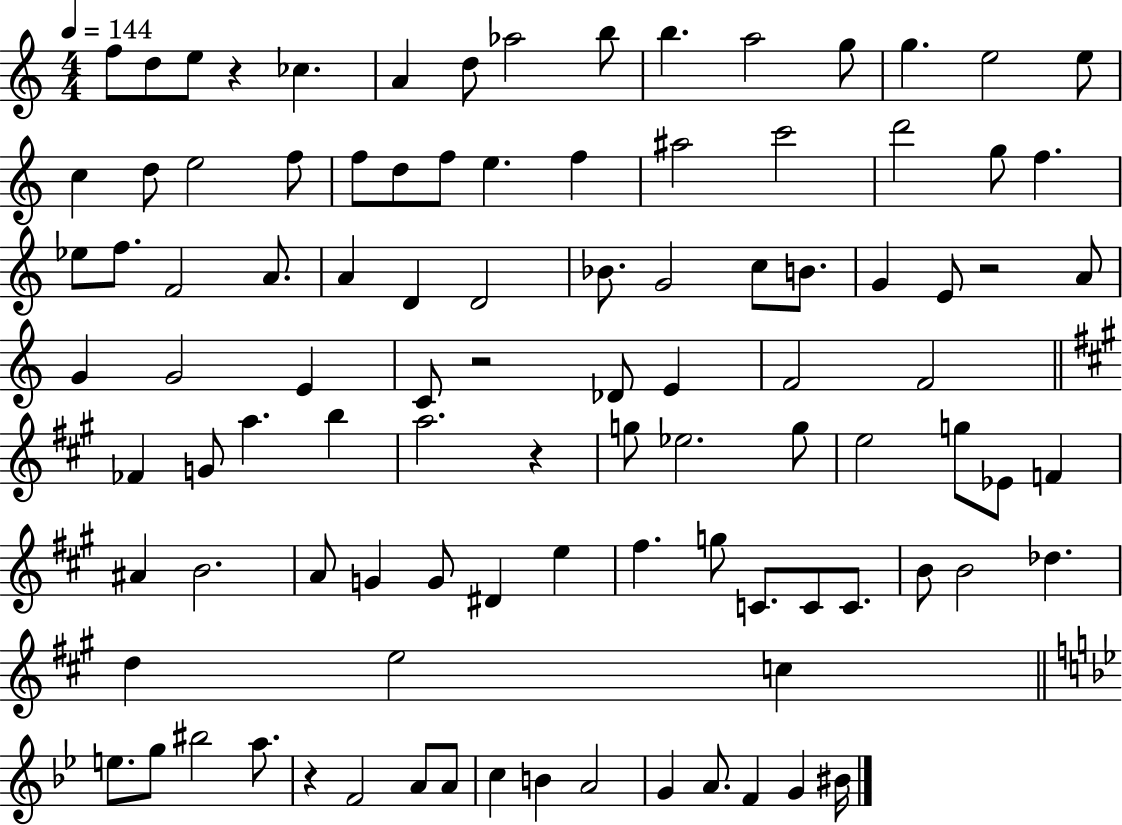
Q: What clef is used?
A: treble